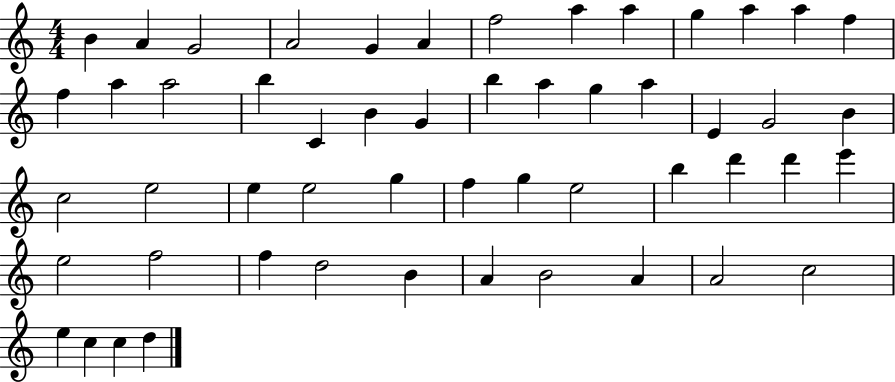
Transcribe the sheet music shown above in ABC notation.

X:1
T:
M:4/4
L:1/8
K:C
B2 A2 G4 | A4 G2 A2 | f4 a2 a2 | g2 a2 a2 f2 |
f2 a2 a4 | b2 C2 B2 G2 | b2 a2 g2 a2 | E2 G4 B2 |
c4 e4 | e2 e4 g2 | f2 g2 e4 | b2 d'2 d'2 e'2 |
e4 f4 | f2 d4 B2 | A2 B4 A2 | A4 c4 |
e2 c2 c2 d2 |]